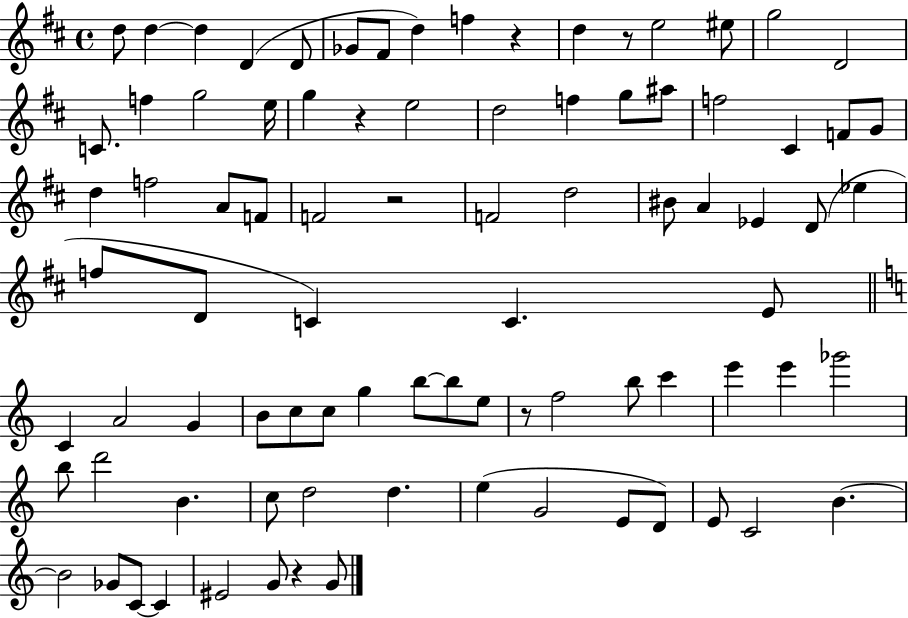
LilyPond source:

{
  \clef treble
  \time 4/4
  \defaultTimeSignature
  \key d \major
  d''8 d''4~ d''4 d'4( d'8 | ges'8 fis'8 d''4) f''4 r4 | d''4 r8 e''2 eis''8 | g''2 d'2 | \break c'8. f''4 g''2 e''16 | g''4 r4 e''2 | d''2 f''4 g''8 ais''8 | f''2 cis'4 f'8 g'8 | \break d''4 f''2 a'8 f'8 | f'2 r2 | f'2 d''2 | bis'8 a'4 ees'4 d'8( ees''4 | \break f''8 d'8 c'4) c'4. e'8 | \bar "||" \break \key c \major c'4 a'2 g'4 | b'8 c''8 c''8 g''4 b''8~ b''8 e''8 | r8 f''2 b''8 c'''4 | e'''4 e'''4 ges'''2 | \break b''8 d'''2 b'4. | c''8 d''2 d''4. | e''4( g'2 e'8 d'8) | e'8 c'2 b'4.~ | \break b'2 ges'8 c'8~ c'4 | eis'2 g'8 r4 g'8 | \bar "|."
}